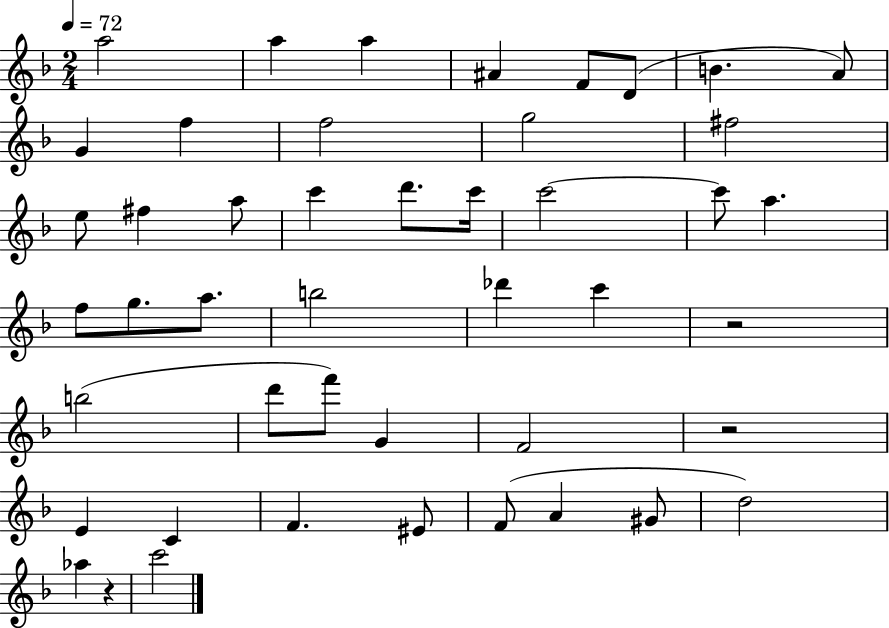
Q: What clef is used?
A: treble